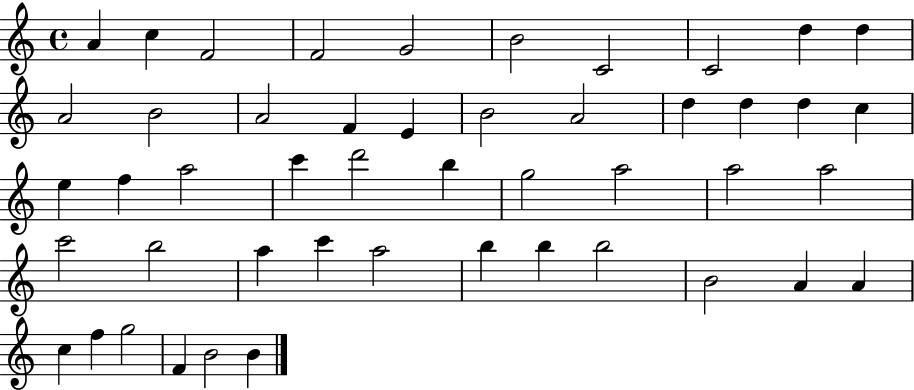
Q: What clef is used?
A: treble